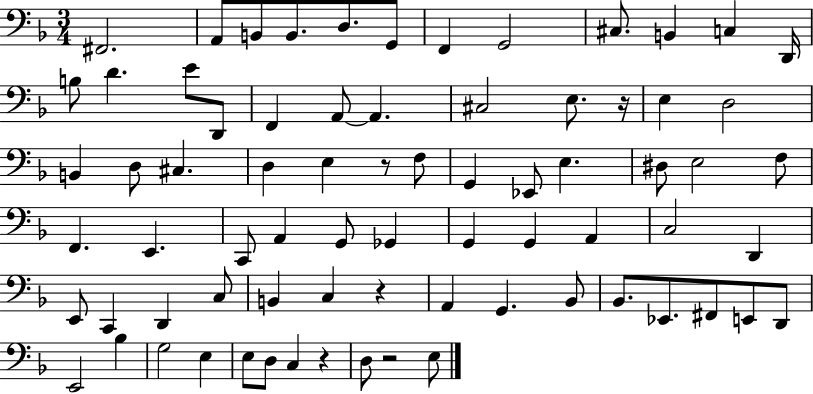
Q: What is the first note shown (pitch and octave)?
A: F#2